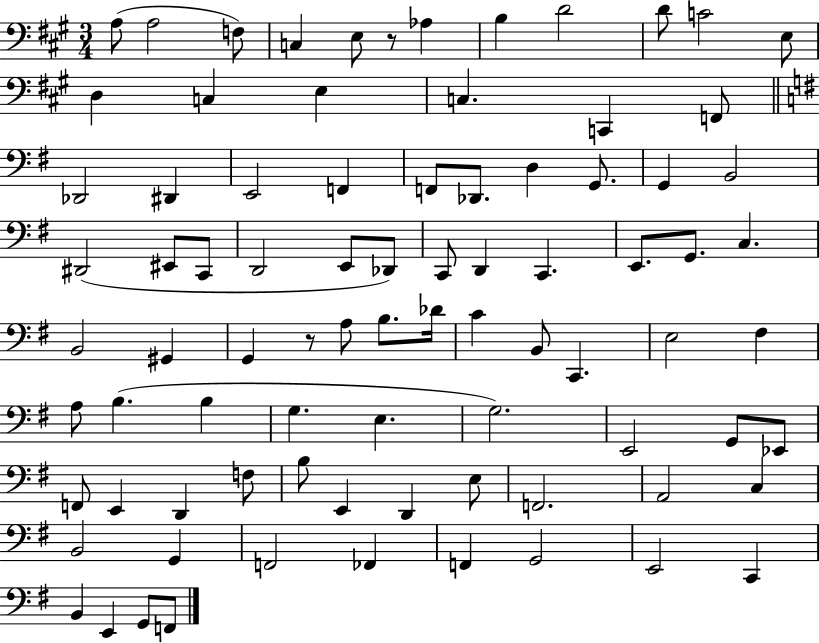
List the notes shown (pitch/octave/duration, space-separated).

A3/e A3/h F3/e C3/q E3/e R/e Ab3/q B3/q D4/h D4/e C4/h E3/e D3/q C3/q E3/q C3/q. C2/q F2/e Db2/h D#2/q E2/h F2/q F2/e Db2/e. D3/q G2/e. G2/q B2/h D#2/h E#2/e C2/e D2/h E2/e Db2/e C2/e D2/q C2/q. E2/e. G2/e. C3/q. B2/h G#2/q G2/q R/e A3/e B3/e. Db4/s C4/q B2/e C2/q. E3/h F#3/q A3/e B3/q. B3/q G3/q. E3/q. G3/h. E2/h G2/e Eb2/e F2/e E2/q D2/q F3/e B3/e E2/q D2/q E3/e F2/h. A2/h C3/q B2/h G2/q F2/h Fb2/q F2/q G2/h E2/h C2/q B2/q E2/q G2/e F2/e